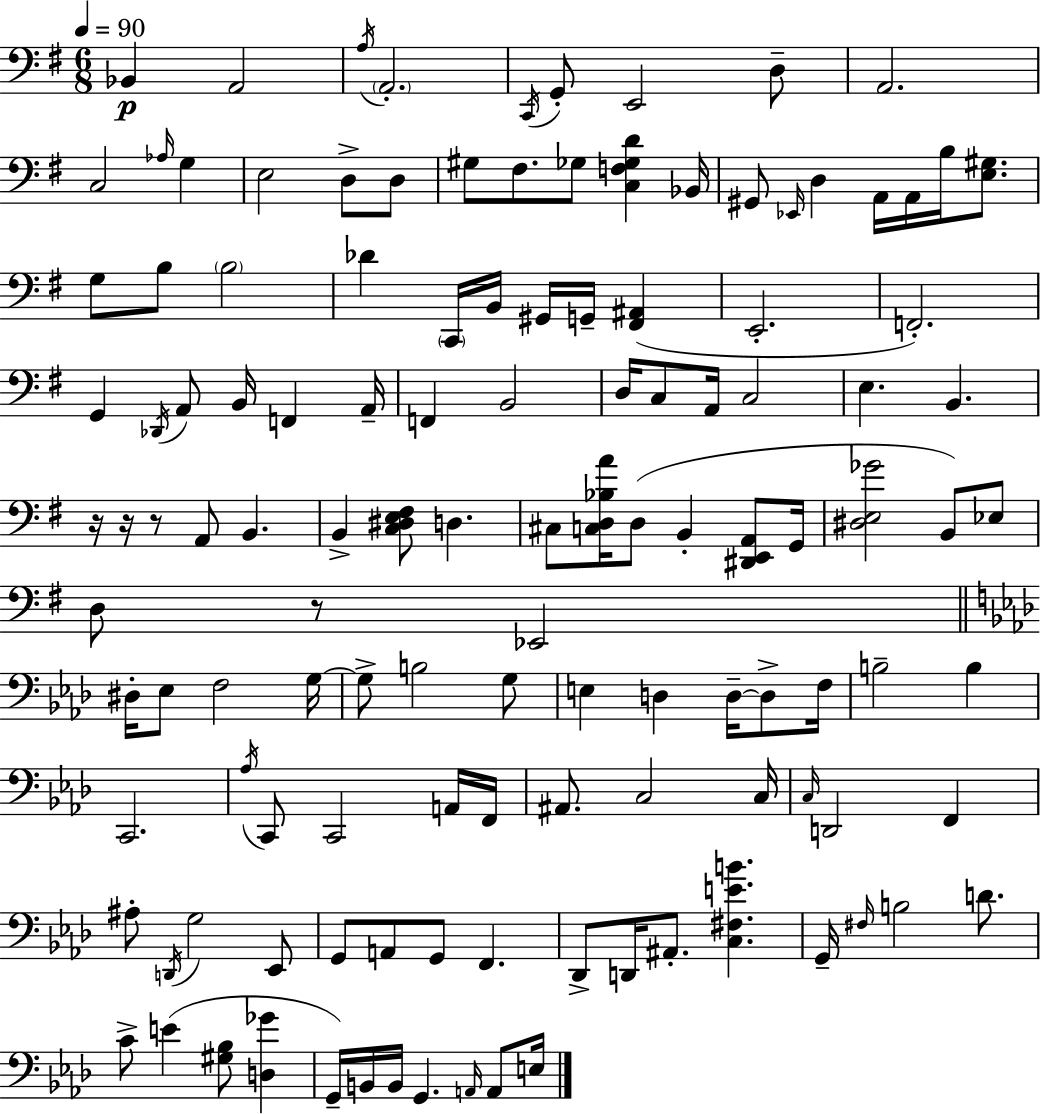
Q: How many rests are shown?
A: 4